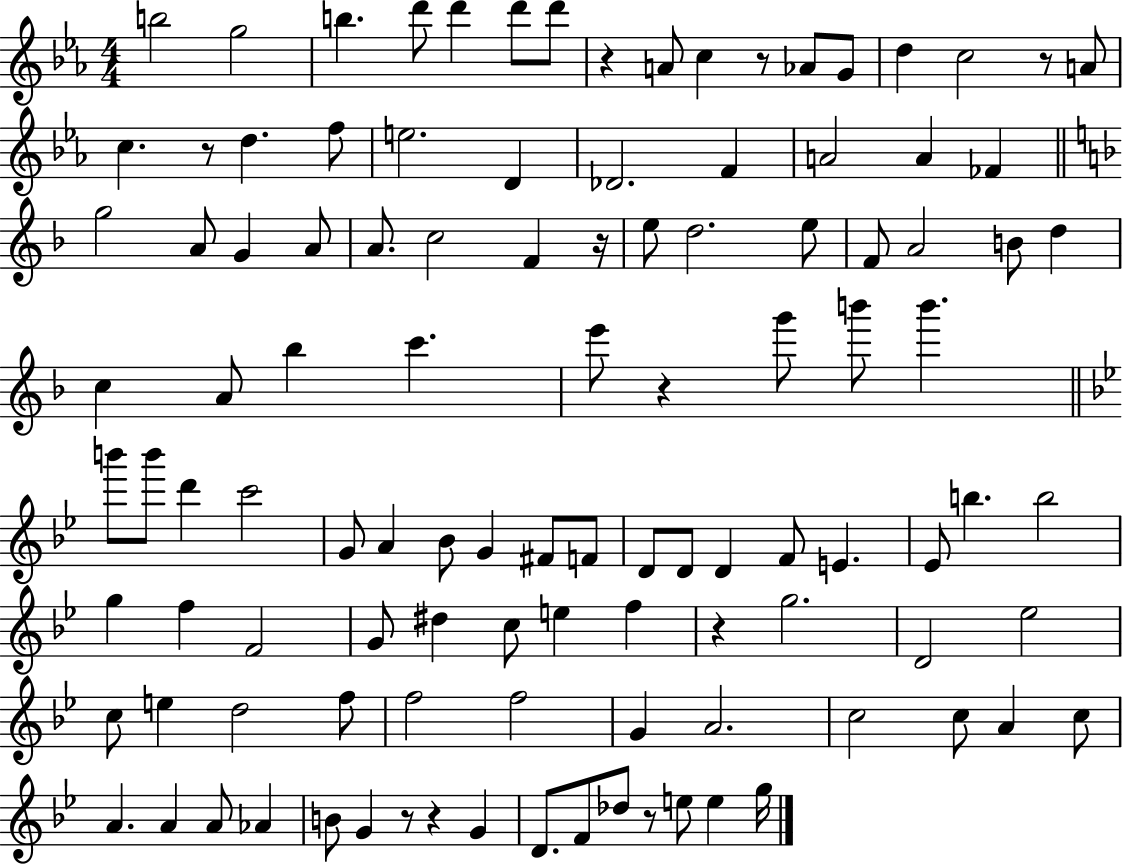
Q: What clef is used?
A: treble